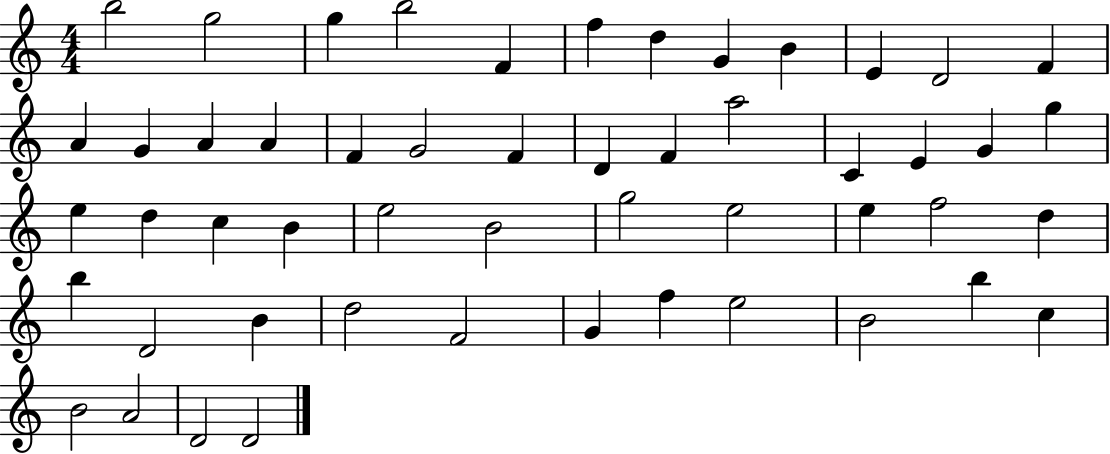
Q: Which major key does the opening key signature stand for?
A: C major